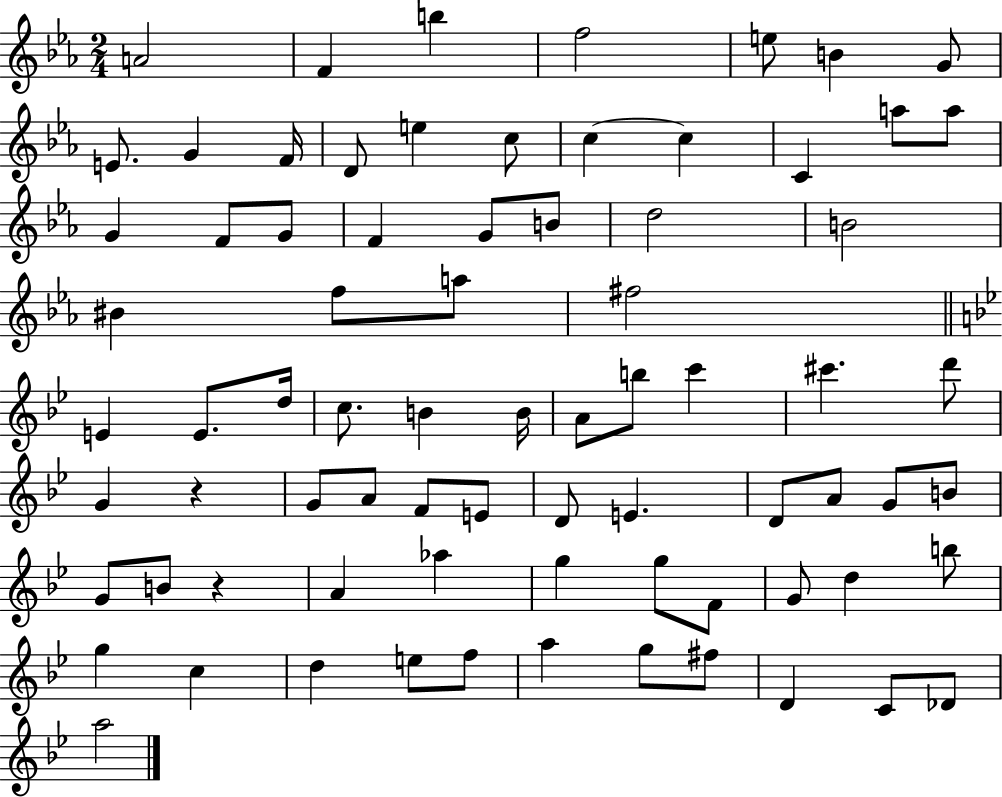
A4/h F4/q B5/q F5/h E5/e B4/q G4/e E4/e. G4/q F4/s D4/e E5/q C5/e C5/q C5/q C4/q A5/e A5/e G4/q F4/e G4/e F4/q G4/e B4/e D5/h B4/h B#4/q F5/e A5/e F#5/h E4/q E4/e. D5/s C5/e. B4/q B4/s A4/e B5/e C6/q C#6/q. D6/e G4/q R/q G4/e A4/e F4/e E4/e D4/e E4/q. D4/e A4/e G4/e B4/e G4/e B4/e R/q A4/q Ab5/q G5/q G5/e F4/e G4/e D5/q B5/e G5/q C5/q D5/q E5/e F5/e A5/q G5/e F#5/e D4/q C4/e Db4/e A5/h